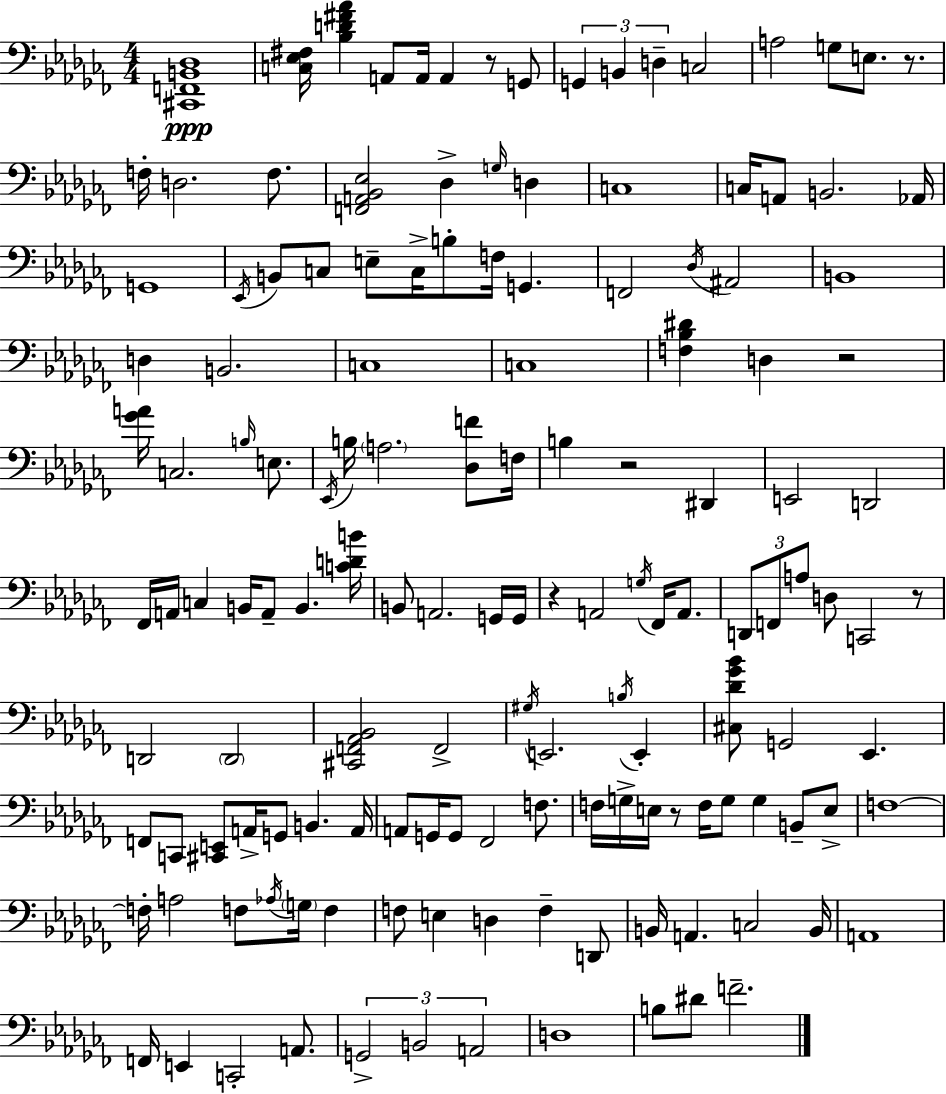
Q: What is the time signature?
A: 4/4